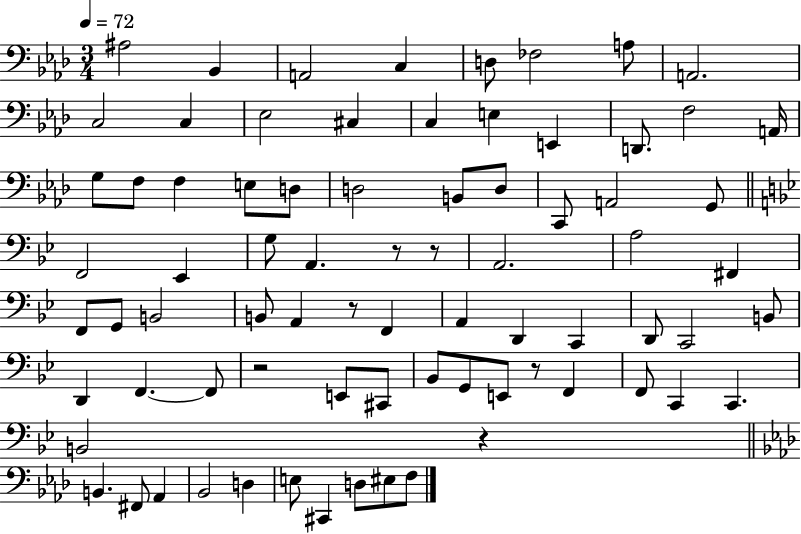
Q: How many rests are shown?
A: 6